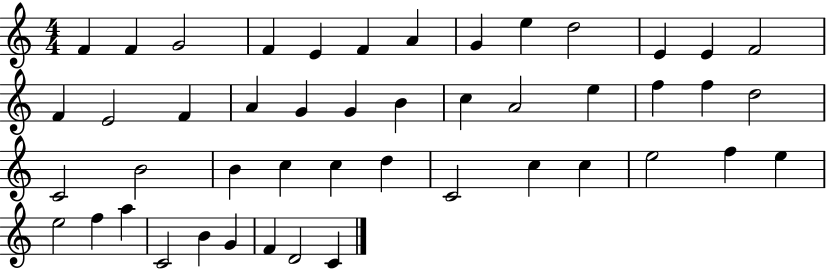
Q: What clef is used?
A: treble